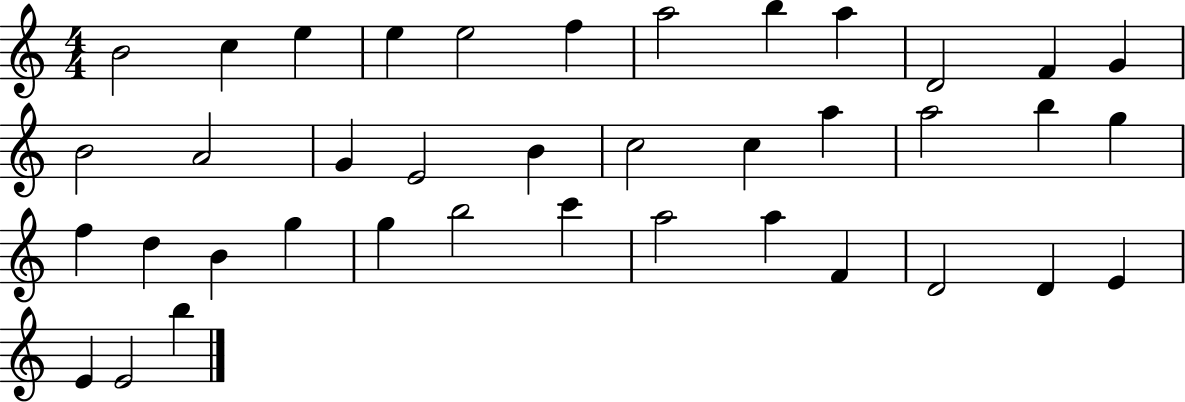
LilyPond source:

{
  \clef treble
  \numericTimeSignature
  \time 4/4
  \key c \major
  b'2 c''4 e''4 | e''4 e''2 f''4 | a''2 b''4 a''4 | d'2 f'4 g'4 | \break b'2 a'2 | g'4 e'2 b'4 | c''2 c''4 a''4 | a''2 b''4 g''4 | \break f''4 d''4 b'4 g''4 | g''4 b''2 c'''4 | a''2 a''4 f'4 | d'2 d'4 e'4 | \break e'4 e'2 b''4 | \bar "|."
}